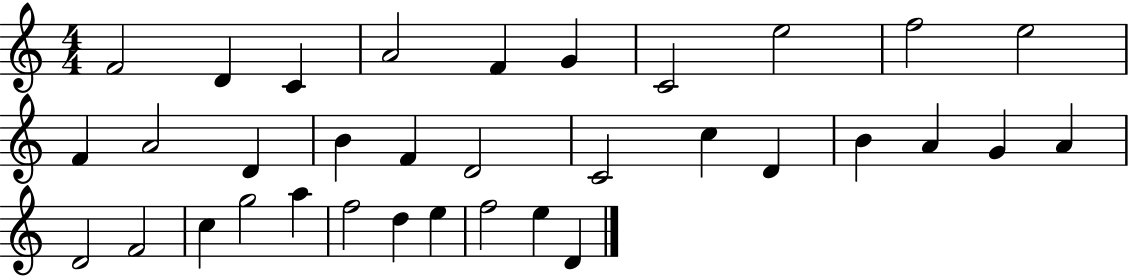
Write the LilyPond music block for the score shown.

{
  \clef treble
  \numericTimeSignature
  \time 4/4
  \key c \major
  f'2 d'4 c'4 | a'2 f'4 g'4 | c'2 e''2 | f''2 e''2 | \break f'4 a'2 d'4 | b'4 f'4 d'2 | c'2 c''4 d'4 | b'4 a'4 g'4 a'4 | \break d'2 f'2 | c''4 g''2 a''4 | f''2 d''4 e''4 | f''2 e''4 d'4 | \break \bar "|."
}